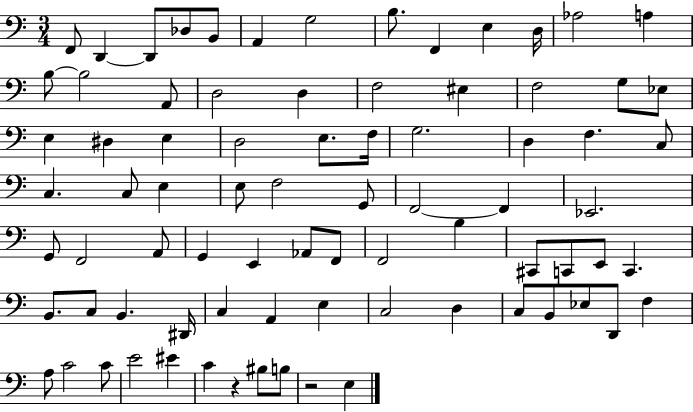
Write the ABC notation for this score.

X:1
T:
M:3/4
L:1/8
K:C clef=bass
F,, D,,2- D,, _D, B,, | A,,2 G,4 | B,3/2 F,,2 E,2 D,/2 | _A,4 =A,2 |
B,- B,4 A,, | D,4 D,2 | F,4 ^E,2 | F,4 G, _E, |
E,2 ^D,2 E,2 | D,4 E,3/2 F,/2 | G,6 | D,2 F,3 C, |
C,3 C, E,2 | E, F,4 G,, | F,,4- F,,2 | _E,,6 |
G,, F,,4 A,, | G,,2 E,,2 _A,, F,, | F,,4 B,2 | ^C,, =C,, E,, =C,,3 |
B,,3/2 C, B,,3 ^D,,/2 | C,2 A,,2 E,2 | C,4 D,2 | C, B,, _E, D,, F,2 |
A, C4 C | E4 ^E2 | C2 z2 ^B, =B, | z4 E,2 |]